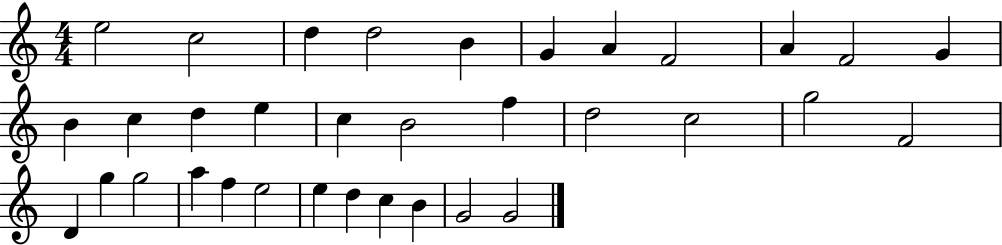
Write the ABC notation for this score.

X:1
T:
M:4/4
L:1/8
K:C
e4 c4 | d2 d4 B2 | G2 A2 F4 | A2 F4 G2 |
B2 c2 d2 e2 | c2 B4 f2 | d4 c4 | g4 F4 |
D2 g2 g4 | a2 f2 e4 | e2 d2 c2 B2 | G4 G4 |]